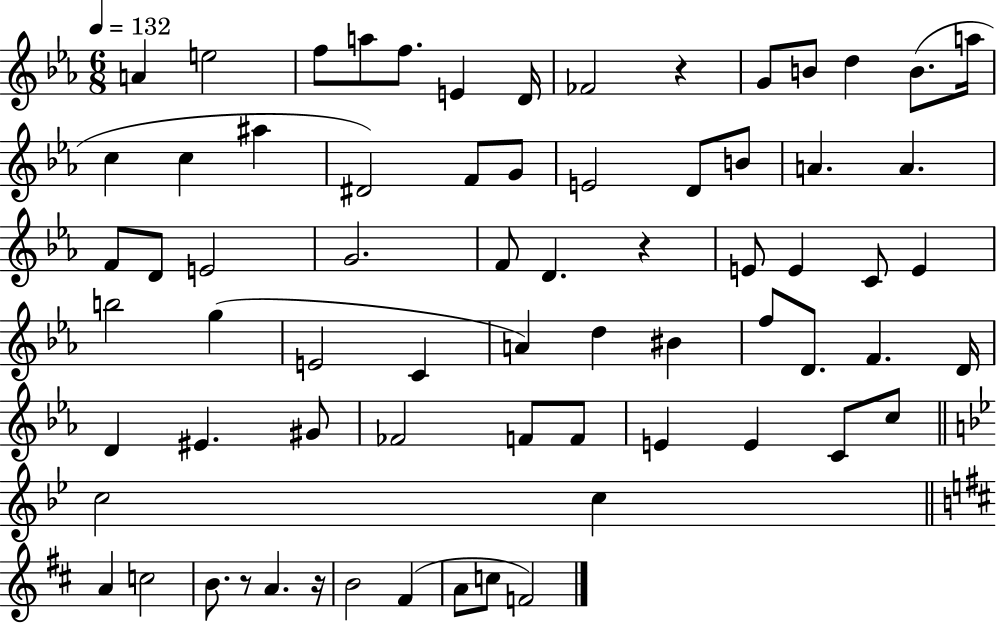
{
  \clef treble
  \numericTimeSignature
  \time 6/8
  \key ees \major
  \tempo 4 = 132
  a'4 e''2 | f''8 a''8 f''8. e'4 d'16 | fes'2 r4 | g'8 b'8 d''4 b'8.( a''16 | \break c''4 c''4 ais''4 | dis'2) f'8 g'8 | e'2 d'8 b'8 | a'4. a'4. | \break f'8 d'8 e'2 | g'2. | f'8 d'4. r4 | e'8 e'4 c'8 e'4 | \break b''2 g''4( | e'2 c'4 | a'4) d''4 bis'4 | f''8 d'8. f'4. d'16 | \break d'4 eis'4. gis'8 | fes'2 f'8 f'8 | e'4 e'4 c'8 c''8 | \bar "||" \break \key bes \major c''2 c''4 | \bar "||" \break \key d \major a'4 c''2 | b'8. r8 a'4. r16 | b'2 fis'4( | a'8 c''8 f'2) | \break \bar "|."
}